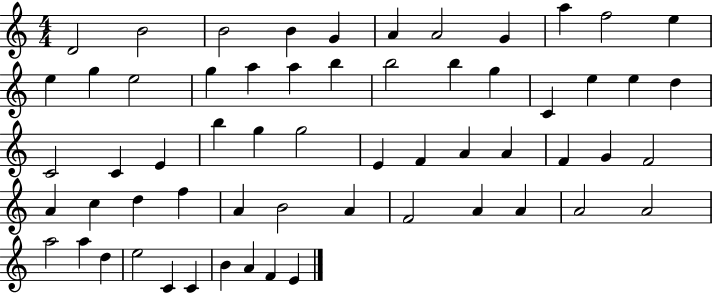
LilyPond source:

{
  \clef treble
  \numericTimeSignature
  \time 4/4
  \key c \major
  d'2 b'2 | b'2 b'4 g'4 | a'4 a'2 g'4 | a''4 f''2 e''4 | \break e''4 g''4 e''2 | g''4 a''4 a''4 b''4 | b''2 b''4 g''4 | c'4 e''4 e''4 d''4 | \break c'2 c'4 e'4 | b''4 g''4 g''2 | e'4 f'4 a'4 a'4 | f'4 g'4 f'2 | \break a'4 c''4 d''4 f''4 | a'4 b'2 a'4 | f'2 a'4 a'4 | a'2 a'2 | \break a''2 a''4 d''4 | e''2 c'4 c'4 | b'4 a'4 f'4 e'4 | \bar "|."
}